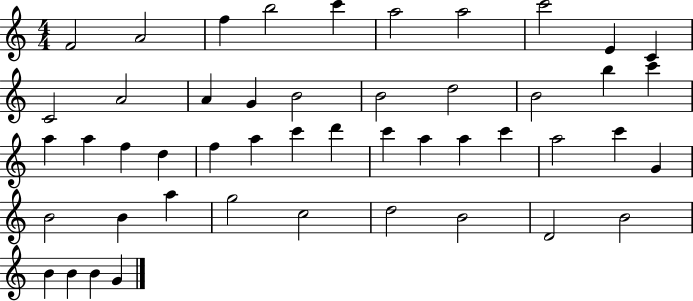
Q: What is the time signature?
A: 4/4